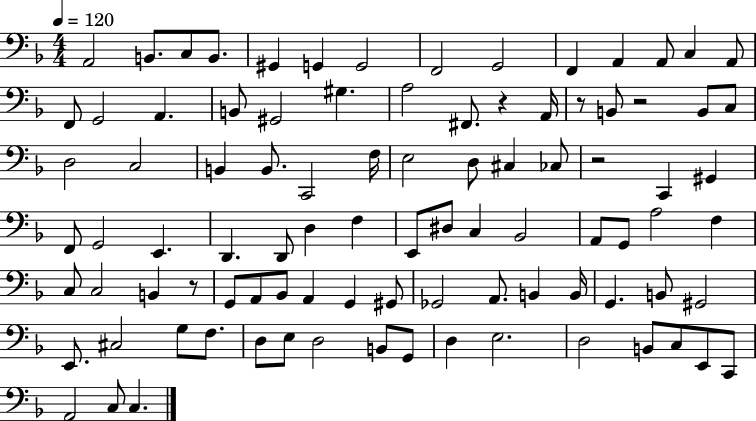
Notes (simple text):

A2/h B2/e. C3/e B2/e. G#2/q G2/q G2/h F2/h G2/h F2/q A2/q A2/e C3/q A2/e F2/e G2/h A2/q. B2/e G#2/h G#3/q. A3/h F#2/e. R/q A2/s R/e B2/e R/h B2/e C3/e D3/h C3/h B2/q B2/e. C2/h F3/s E3/h D3/e C#3/q Cb3/e R/h C2/q G#2/q F2/e G2/h E2/q. D2/q. D2/e D3/q F3/q E2/e D#3/e C3/q Bb2/h A2/e G2/e A3/h F3/q C3/e C3/h B2/q R/e G2/e A2/e Bb2/e A2/q G2/q G#2/e Gb2/h A2/e. B2/q B2/s G2/q. B2/e G#2/h E2/e. C#3/h G3/e F3/e. D3/e E3/e D3/h B2/e G2/e D3/q E3/h. D3/h B2/e C3/e E2/e C2/e A2/h C3/e C3/q.